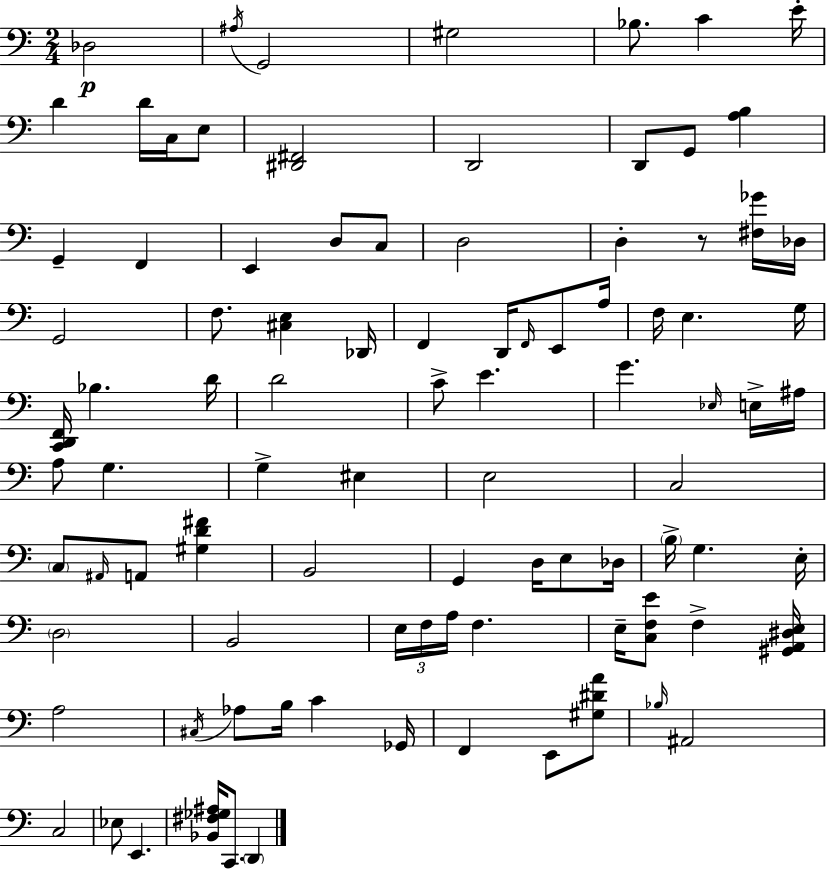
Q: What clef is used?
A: bass